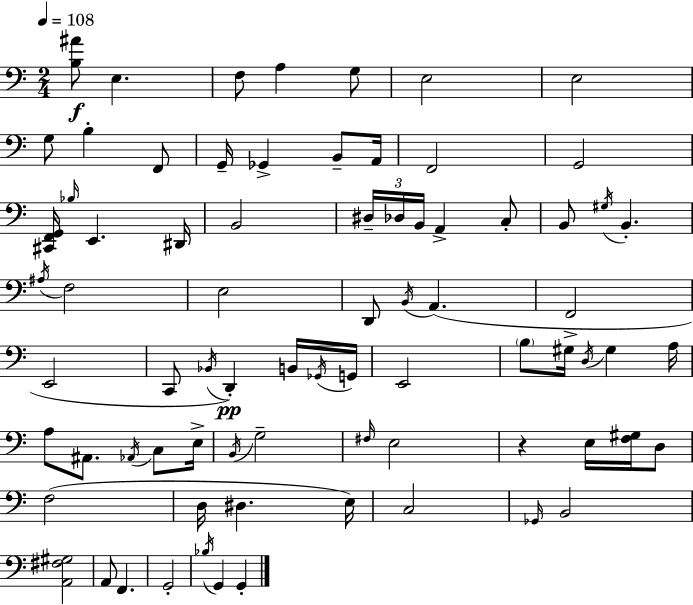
[B3,A#4]/e E3/q. F3/e A3/q G3/e E3/h E3/h G3/e B3/q F2/e G2/s Gb2/q B2/e A2/s F2/h G2/h [C#2,F2,G2]/s {Bb3/s} E2/q. D#2/s B2/h 3(D#3/s Db3/s B2/s) A2/q C3/e B2/e {G#3/s} B2/q. {A#3/s} F3/h E3/h D2/e {B2/s} A2/q. F2/h E2/h C2/e {Bb2/s} D2/q B2/s {Gb2/s} G2/s E2/h B3/e G#3/s {D3/s} G#3/q A3/s A3/e A#2/e. {Ab2/s} C3/e E3/s {B2/s} G3/h {F#3/s} E3/h R/q E3/s [F3,G#3]/s D3/e F3/h D3/s D#3/q. E3/s C3/h {Gb2/s} B2/h [A2,F#3,G#3]/h A2/e F2/q. G2/h {Bb3/s} G2/q G2/q